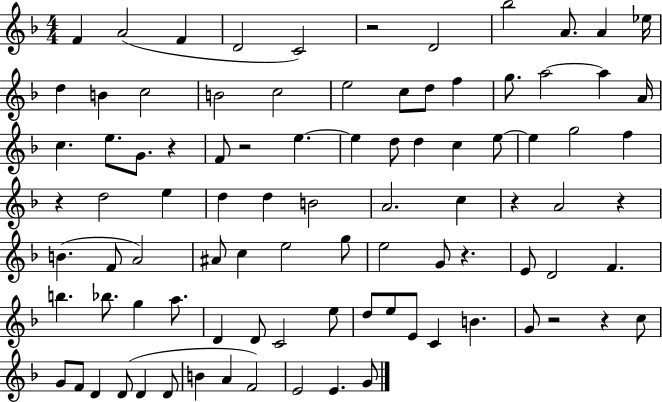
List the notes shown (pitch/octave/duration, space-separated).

F4/q A4/h F4/q D4/h C4/h R/h D4/h Bb5/h A4/e. A4/q Eb5/s D5/q B4/q C5/h B4/h C5/h E5/h C5/e D5/e F5/q G5/e. A5/h A5/q A4/s C5/q. E5/e. G4/e. R/q F4/e R/h E5/q. E5/q D5/e D5/q C5/q E5/e E5/q G5/h F5/q R/q D5/h E5/q D5/q D5/q B4/h A4/h. C5/q R/q A4/h R/q B4/q. F4/e A4/h A#4/e C5/q E5/h G5/e E5/h G4/e R/q. E4/e D4/h F4/q. B5/q. Bb5/e. G5/q A5/e. D4/q D4/e C4/h E5/e D5/e E5/e E4/e C4/q B4/q. G4/e R/h R/q C5/e G4/e F4/e D4/q D4/e D4/q D4/e B4/q A4/q F4/h E4/h E4/q. G4/e